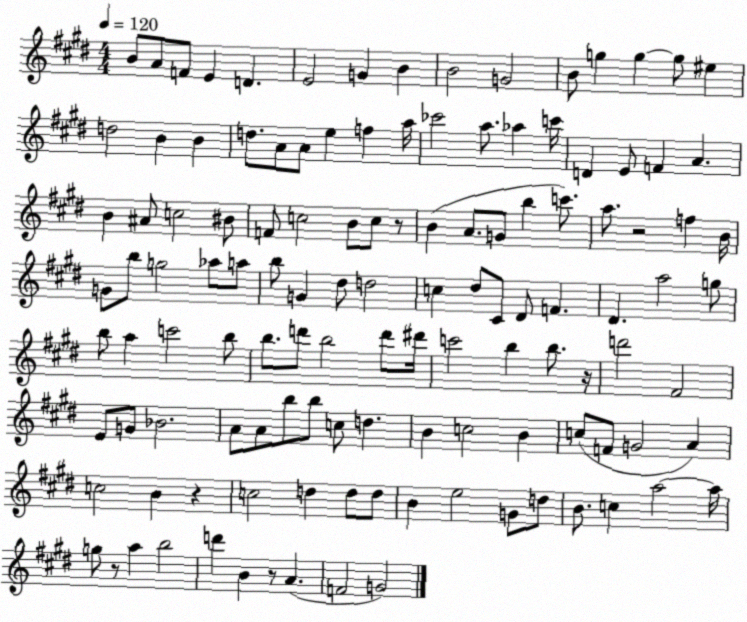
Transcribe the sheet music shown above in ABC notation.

X:1
T:
M:4/4
L:1/8
Q:1/4=120
K:E
B A =F E2 =D3 | E4 =G2 B2 | B4 =G4 | B =g2 =g2- =g ^e2 |
=d4 B2 B2 | =d3/2 A A e2 =f2 a/2 | _c'4 a3/2 _a2 =c'/2 | =D2 E =F2 A3 |
B2 ^A =c4 ^B | =F =c4 B =c z | (B2 A3/2 =G b2 =c'3/2) | a3/2 z4 =f2 B/2 |
=G b =g4 _a =a | b =G2 d =d4 | =c2 d ^C D =F3 | D3 a4 =g |
b a2 =c'4 b | b3/2 =d' b4 =d' ^d'/2 | =c'4 b2 b3/2 z/2 | =d'4 F4 |
E =G _B6 | A A b b =c =d3 | B2 =c4 B2 | (=c =F =G4 A2) |
=c4 B2 z2 | =c4 =d2 =d =d | B2 e4 =G =d | B3/2 =c2 a4- a/2 |
=g z a2 b4 | =d'2 B2 z (A3 | =F4 =G4) |]